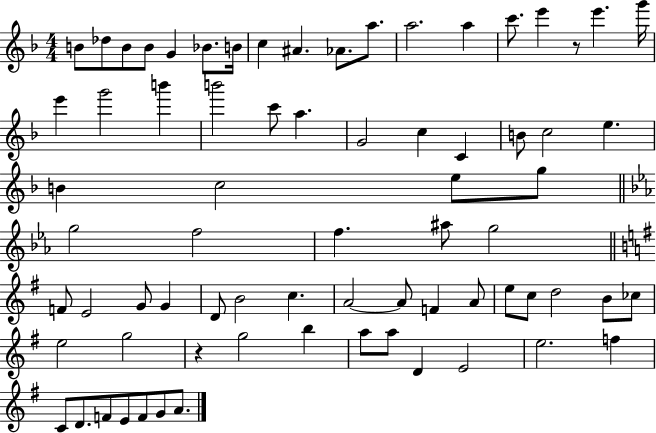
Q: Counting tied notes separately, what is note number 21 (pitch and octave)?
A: B6